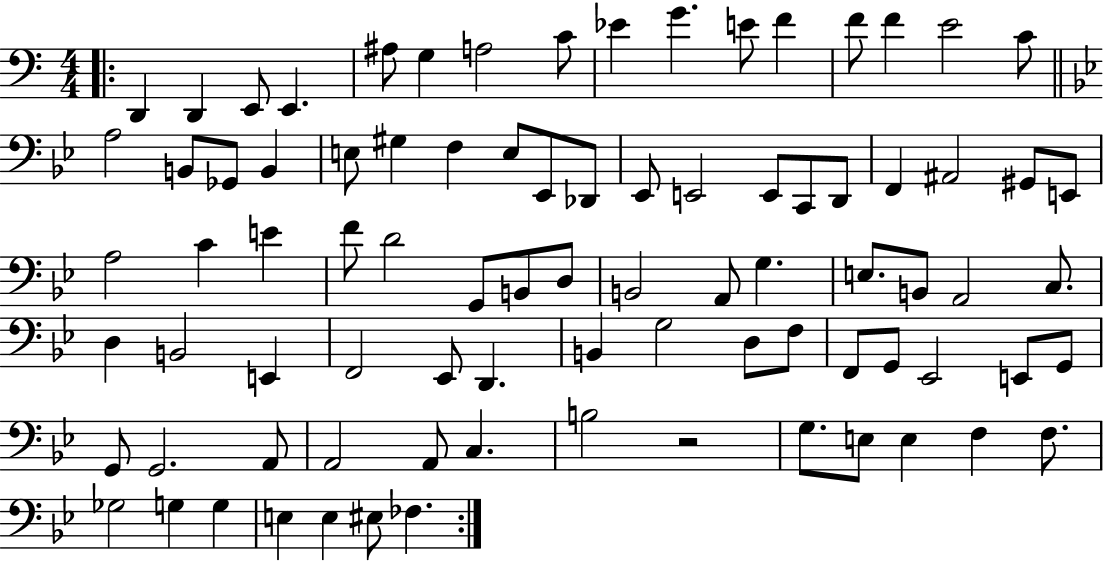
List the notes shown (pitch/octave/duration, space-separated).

D2/q D2/q E2/e E2/q. A#3/e G3/q A3/h C4/e Eb4/q G4/q. E4/e F4/q F4/e F4/q E4/h C4/e A3/h B2/e Gb2/e B2/q E3/e G#3/q F3/q E3/e Eb2/e Db2/e Eb2/e E2/h E2/e C2/e D2/e F2/q A#2/h G#2/e E2/e A3/h C4/q E4/q F4/e D4/h G2/e B2/e D3/e B2/h A2/e G3/q. E3/e. B2/e A2/h C3/e. D3/q B2/h E2/q F2/h Eb2/e D2/q. B2/q G3/h D3/e F3/e F2/e G2/e Eb2/h E2/e G2/e G2/e G2/h. A2/e A2/h A2/e C3/q. B3/h R/h G3/e. E3/e E3/q F3/q F3/e. Gb3/h G3/q G3/q E3/q E3/q E#3/e Fb3/q.